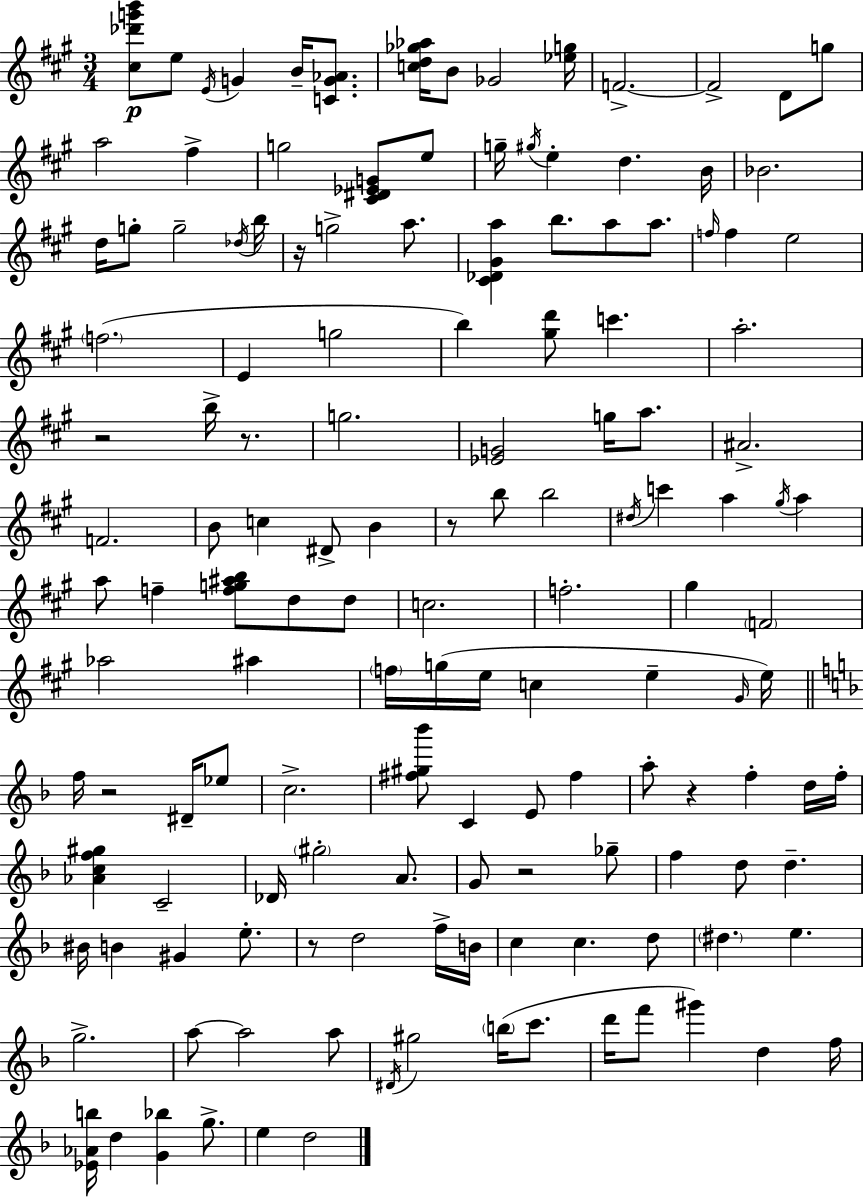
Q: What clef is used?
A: treble